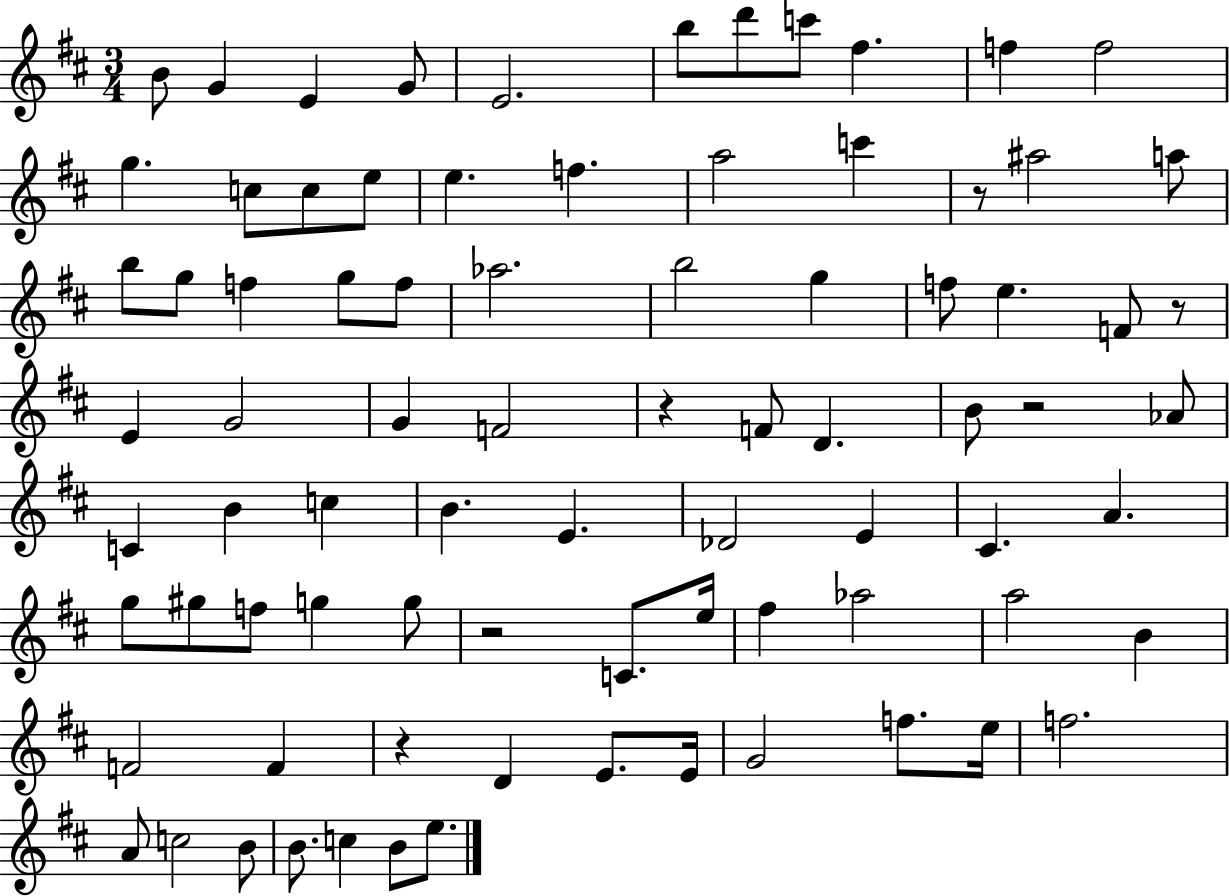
B4/e G4/q E4/q G4/e E4/h. B5/e D6/e C6/e F#5/q. F5/q F5/h G5/q. C5/e C5/e E5/e E5/q. F5/q. A5/h C6/q R/e A#5/h A5/e B5/e G5/e F5/q G5/e F5/e Ab5/h. B5/h G5/q F5/e E5/q. F4/e R/e E4/q G4/h G4/q F4/h R/q F4/e D4/q. B4/e R/h Ab4/e C4/q B4/q C5/q B4/q. E4/q. Db4/h E4/q C#4/q. A4/q. G5/e G#5/e F5/e G5/q G5/e R/h C4/e. E5/s F#5/q Ab5/h A5/h B4/q F4/h F4/q R/q D4/q E4/e. E4/s G4/h F5/e. E5/s F5/h. A4/e C5/h B4/e B4/e. C5/q B4/e E5/e.